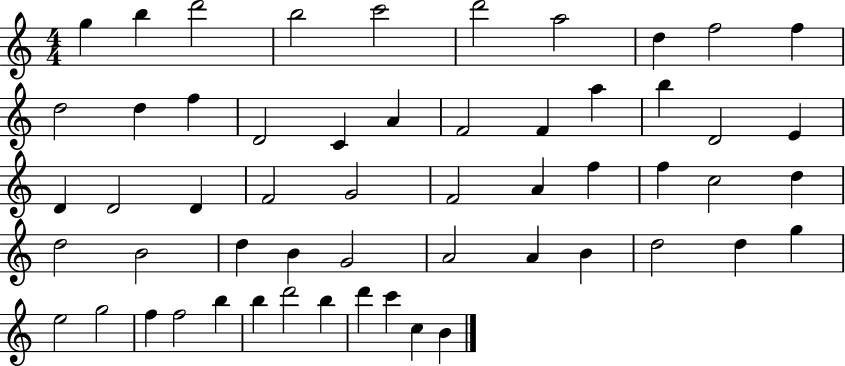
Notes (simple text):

G5/q B5/q D6/h B5/h C6/h D6/h A5/h D5/q F5/h F5/q D5/h D5/q F5/q D4/h C4/q A4/q F4/h F4/q A5/q B5/q D4/h E4/q D4/q D4/h D4/q F4/h G4/h F4/h A4/q F5/q F5/q C5/h D5/q D5/h B4/h D5/q B4/q G4/h A4/h A4/q B4/q D5/h D5/q G5/q E5/h G5/h F5/q F5/h B5/q B5/q D6/h B5/q D6/q C6/q C5/q B4/q